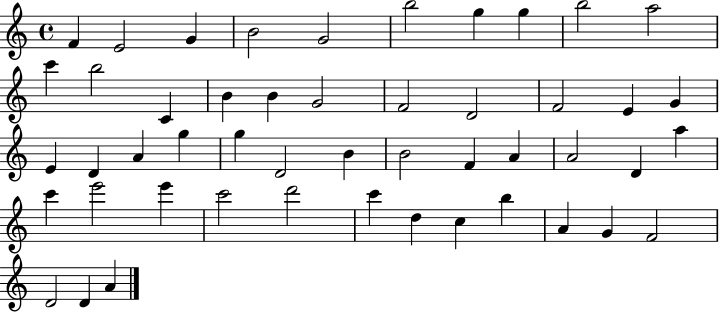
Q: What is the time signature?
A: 4/4